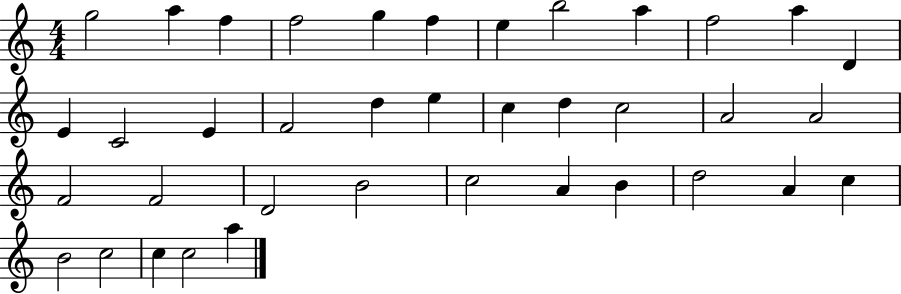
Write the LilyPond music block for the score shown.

{
  \clef treble
  \numericTimeSignature
  \time 4/4
  \key c \major
  g''2 a''4 f''4 | f''2 g''4 f''4 | e''4 b''2 a''4 | f''2 a''4 d'4 | \break e'4 c'2 e'4 | f'2 d''4 e''4 | c''4 d''4 c''2 | a'2 a'2 | \break f'2 f'2 | d'2 b'2 | c''2 a'4 b'4 | d''2 a'4 c''4 | \break b'2 c''2 | c''4 c''2 a''4 | \bar "|."
}